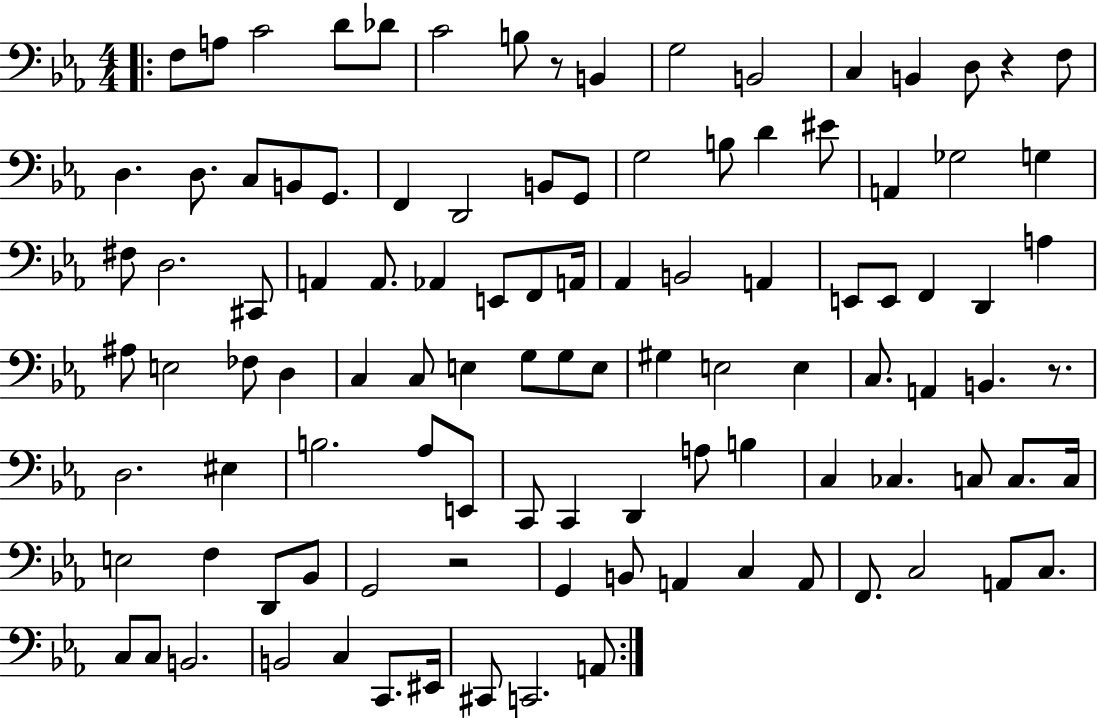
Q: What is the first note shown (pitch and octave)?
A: F3